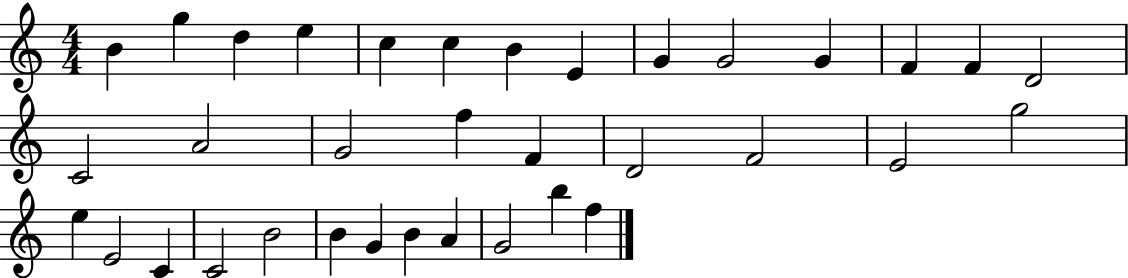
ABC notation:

X:1
T:
M:4/4
L:1/8
K:C
B2 g2 d2 e2 | c2 c2 B2 E2 | G2 G4 G2 | F2 F2 D4 |
C4 A4 | G4 f2 F2 | D4 F4 | E4 g4 |
e2 E4 C2 | C4 B4 | B2 G2 B2 A2 | G4 b2 f2 |]